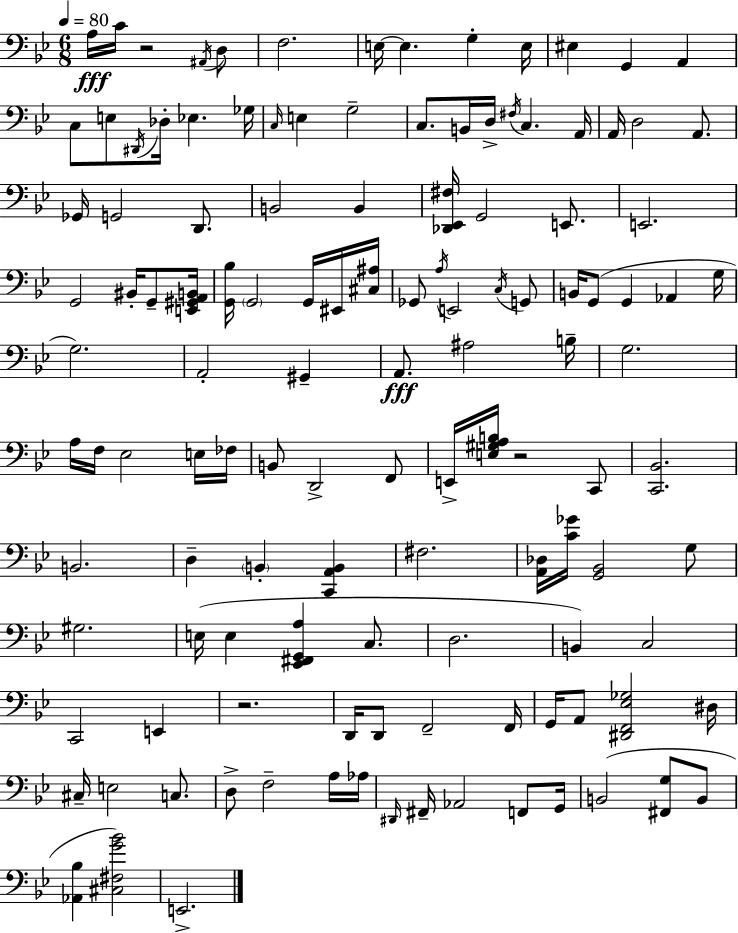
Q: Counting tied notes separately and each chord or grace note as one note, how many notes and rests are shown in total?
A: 125